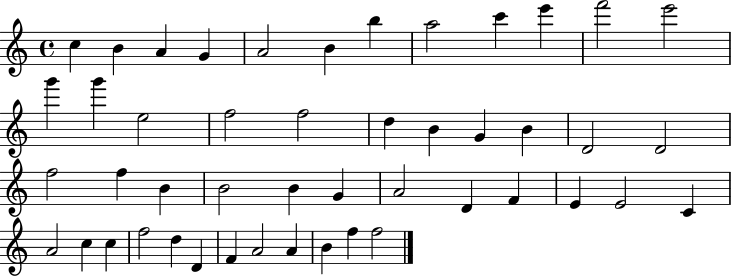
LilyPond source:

{
  \clef treble
  \time 4/4
  \defaultTimeSignature
  \key c \major
  c''4 b'4 a'4 g'4 | a'2 b'4 b''4 | a''2 c'''4 e'''4 | f'''2 e'''2 | \break g'''4 g'''4 e''2 | f''2 f''2 | d''4 b'4 g'4 b'4 | d'2 d'2 | \break f''2 f''4 b'4 | b'2 b'4 g'4 | a'2 d'4 f'4 | e'4 e'2 c'4 | \break a'2 c''4 c''4 | f''2 d''4 d'4 | f'4 a'2 a'4 | b'4 f''4 f''2 | \break \bar "|."
}